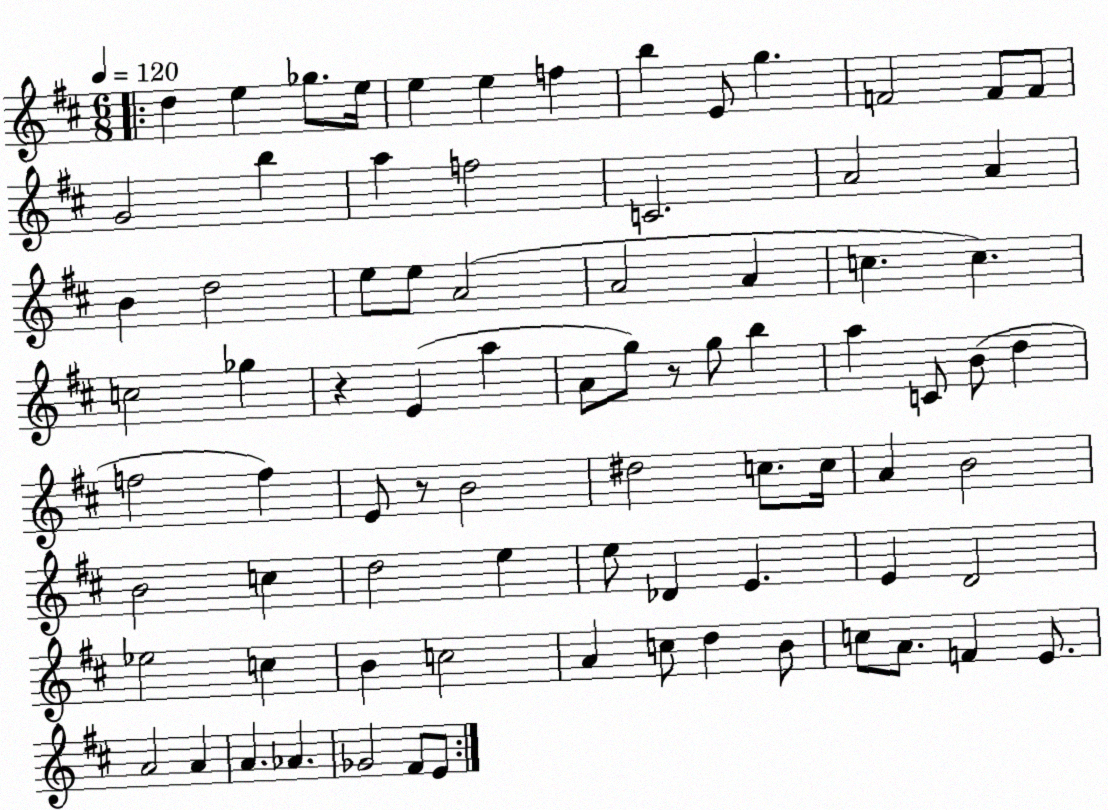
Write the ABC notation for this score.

X:1
T:
M:6/8
L:1/8
Q:1/4=120
K:D
|: d2 e2 _g3/2 e/2 | e2 e2 =f2 | b2 E g3 | =F4 =F =F |
G4 b2 | a2 =f4 | =C6 | A4 A2 |
B2 d4 | e e (A4 | A4 A2 | =c3 =c3) |
=c4 _g2 | z2 (E2 a2 | A g) z g b2 | a2 =C (B d2 |
=f4 =f2) | E z B4 | ^d4 =c3/2 =c/2 | A2 B4 |
B4 =c2 | d4 e2 | e _D2 E3 | E2 D4 |
_e4 =c2 | B2 =c4 | A2 =c d2 B | =c A3/2 =F2 E3/2 |
A4 A2 | A3 _A3 | _G4 F E :|